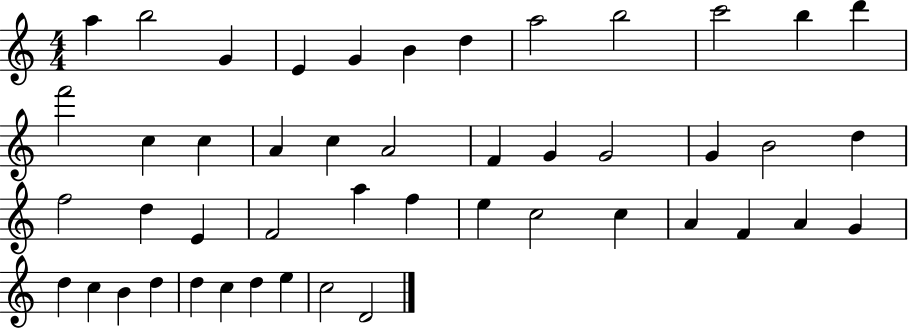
X:1
T:
M:4/4
L:1/8
K:C
a2 b4 G2 | E2 G2 B2 d2 | a4 b4 | c'4 b2 d'2 |
f'4 c2 c2 | A2 c2 A4 | F2 G2 G4 | G2 B4 d2 |
f4 d2 E2 | F4 a2 f2 | e2 c4 c2 | A2 F2 A2 G2 |
d2 c2 B2 d2 | d2 c2 d2 e2 | c4 D4 |]